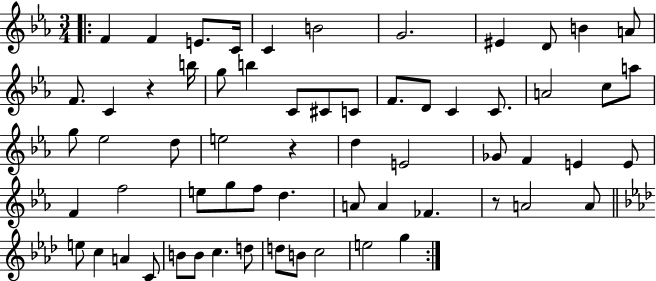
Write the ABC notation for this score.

X:1
T:
M:3/4
L:1/8
K:Eb
|: F2 F2 =E3/2 C/2 | C2 =B4 | G6 | ^E2 D =B2 =A |
F3/2 C2 z2 =b/2 | g =b2 C ^C =C | F3/2 D C2 C3/2 | =A4 c =a |
g e4 d | =e4 z2 | d2 =E4 | _G F2 =E2 =E |
F2 f4 | =e g f d3 | =A =A2 _F3 | z =A4 =A ||
K:Ab
=e c2 =A2 C | =B =B c3 =d | =d =B c4 | =e4 g2 :|